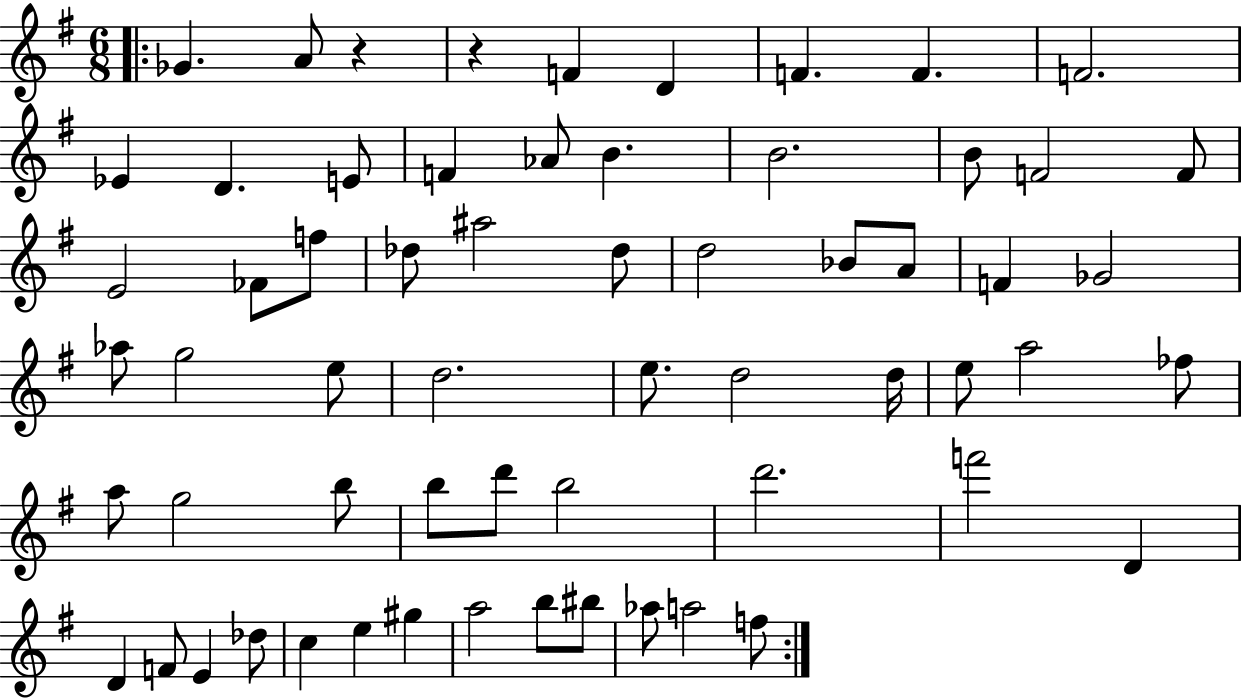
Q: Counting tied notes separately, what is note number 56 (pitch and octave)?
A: B5